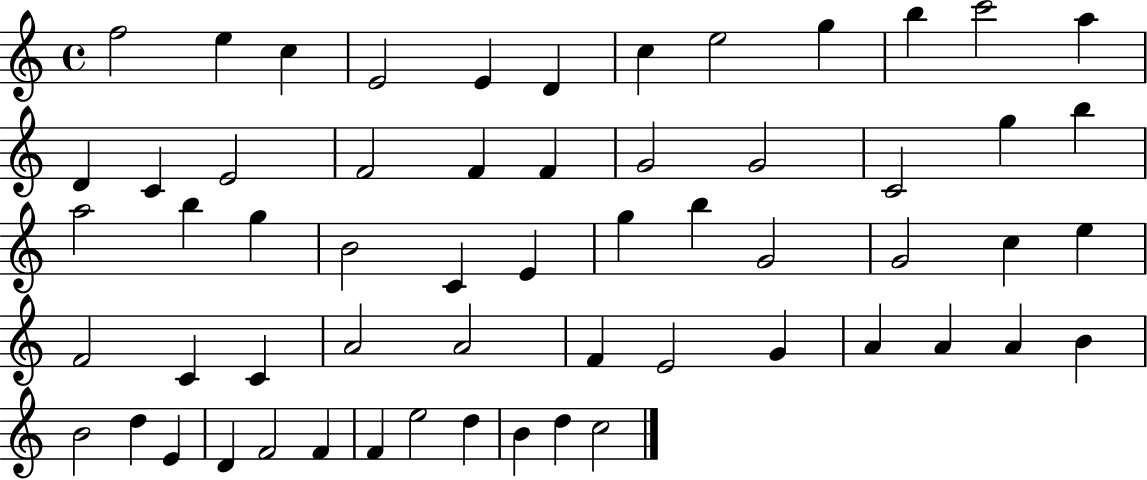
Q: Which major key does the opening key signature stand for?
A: C major